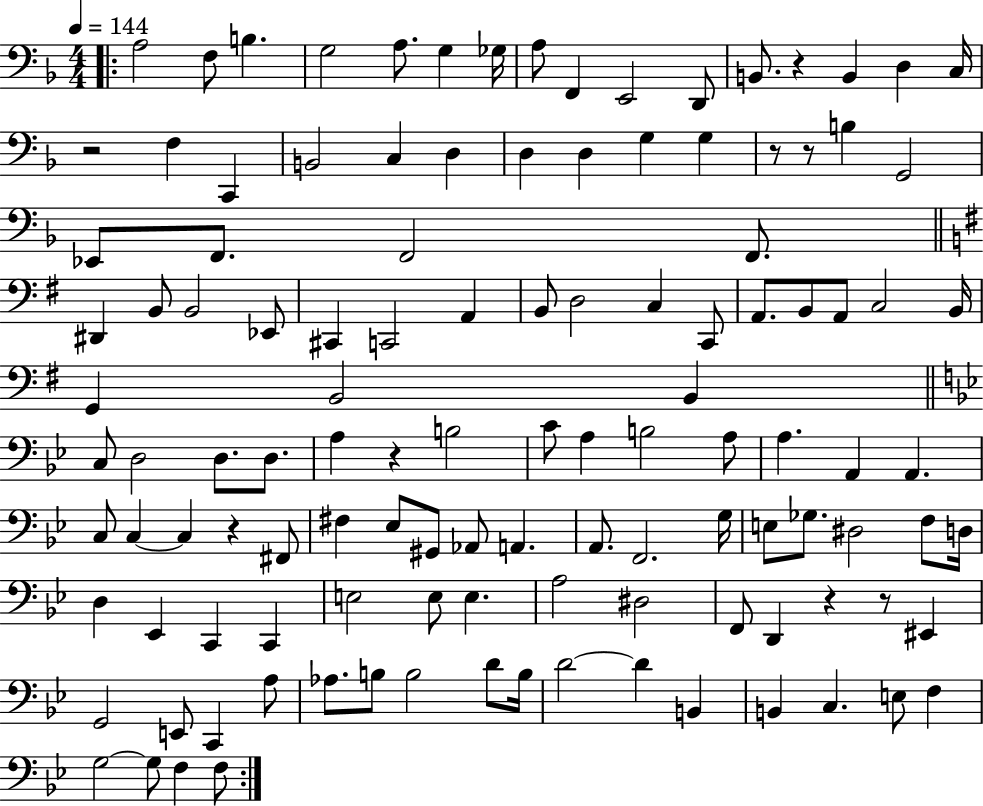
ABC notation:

X:1
T:
M:4/4
L:1/8
Q:1/4=144
K:F clef=bass
|: A,4 F, =B,3 | G,4 A,3/2 G,2 _G,/2 | A, F,,2 E,,4 D,, | =B,,3/2 z2 =B,,2 D,2 C,/2 |
z4 F,2 C,,2 | =B,,4 C,2 D,2 | D,2 D,2 G,2 G,2 | z z =B,2 G,,4 |
_E,, F,,3/2 F,,4 F,,3/2 ||
K:G clef=bass
^D,,2 B,, B,,4 _E,, | ^C,,2 =C,,4 A,,2 | B,, D,4 C,2 C,, | A,,3/2 B,, A,, C,4 B,,/2 |
G,,2 B,,4 B,,2 ||
K:Gm clef=bass
C, D,4 D,3/2 D,3/2 | A,2 z2 =B,4 | C A,2 =B,4 A, | A,3 A,,2 A,,3 |
C, C,2- C,2 z2 ^F,, | ^F,2 E, ^G,, _A,, =A,,3 | A,,3/2 F,,6 G,/2 | =E, _G,3/2 ^D,4 F, =D,/2 |
D,2 E,,2 C,,2 C,,2 | =E,4 =E, =E,3 | A,4 ^D,4 | F,, D,,2 z2 z ^E,,2 |
G,,4 =E,, C,,2 A, | _A,3/2 =B, =B,4 D =B,/2 | D4- D2 =B,,2 | =B,,2 C,3 =E, F,2 |
G,4- G, F,2 F, :|